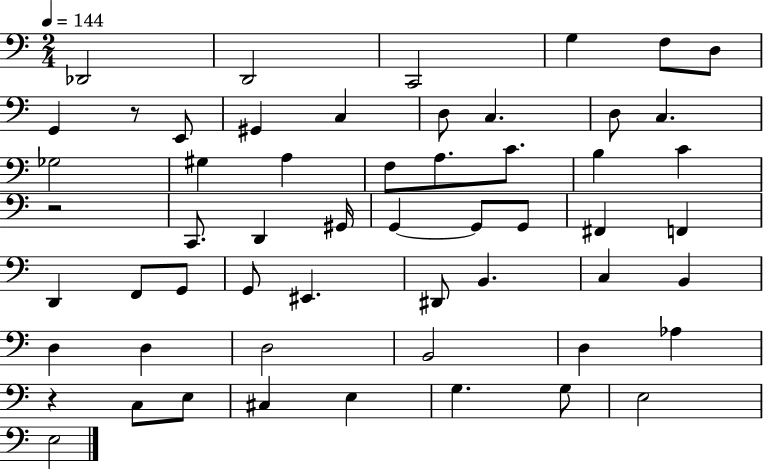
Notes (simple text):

Db2/h D2/h C2/h G3/q F3/e D3/e G2/q R/e E2/e G#2/q C3/q D3/e C3/q. D3/e C3/q. Gb3/h G#3/q A3/q F3/e A3/e. C4/e. B3/q C4/q R/h C2/e. D2/q G#2/s G2/q G2/e G2/e F#2/q F2/q D2/q F2/e G2/e G2/e E#2/q. D#2/e B2/q. C3/q B2/q D3/q D3/q D3/h B2/h D3/q Ab3/q R/q C3/e E3/e C#3/q E3/q G3/q. G3/e E3/h E3/h